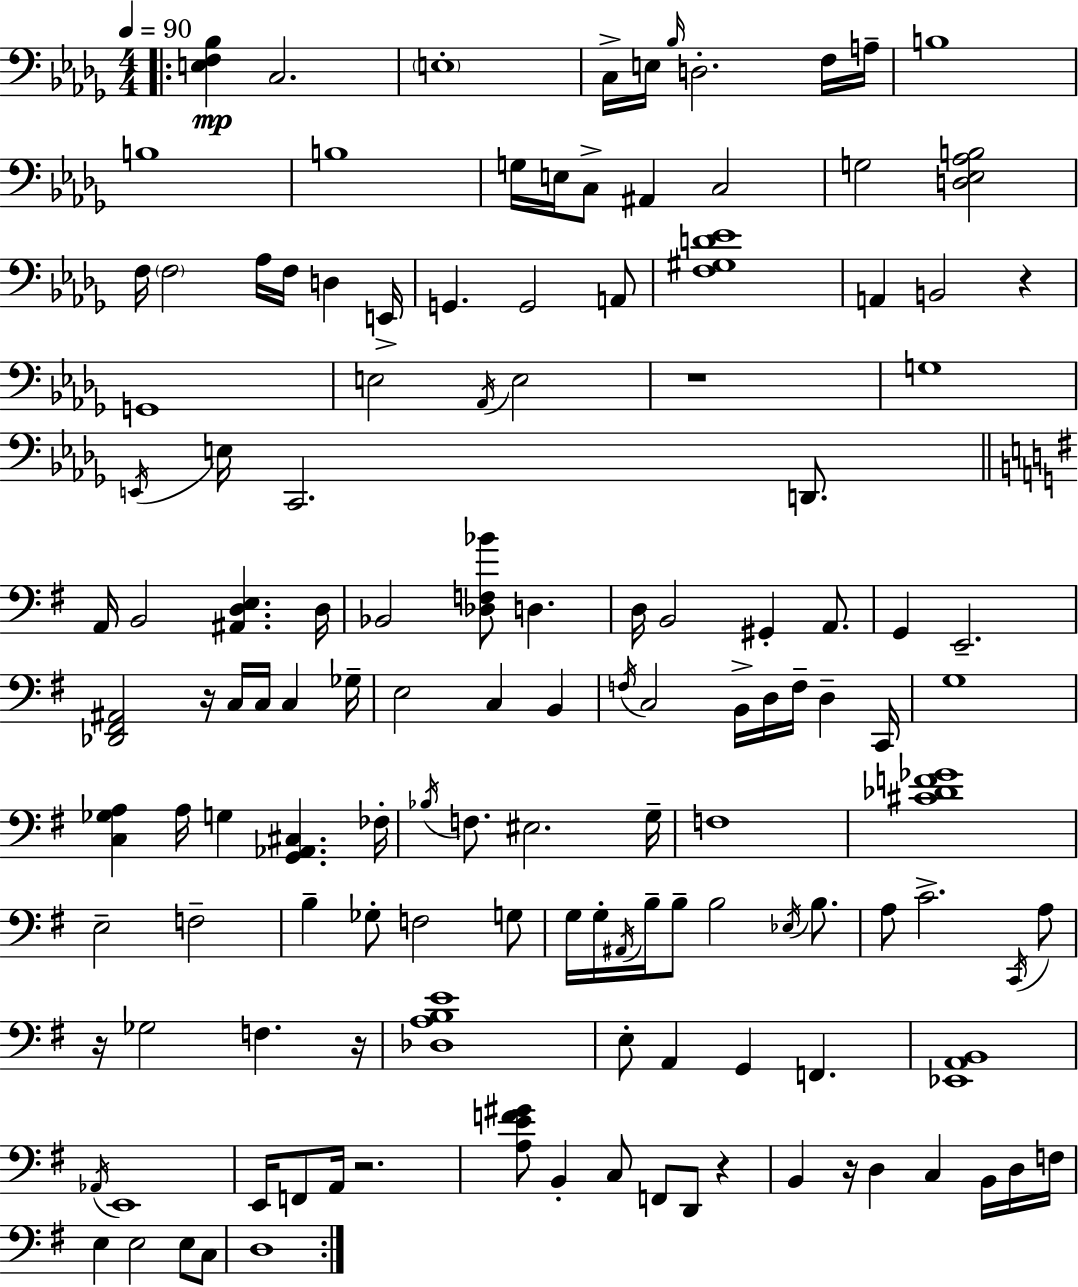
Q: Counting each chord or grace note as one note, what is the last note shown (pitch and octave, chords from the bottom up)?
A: D3